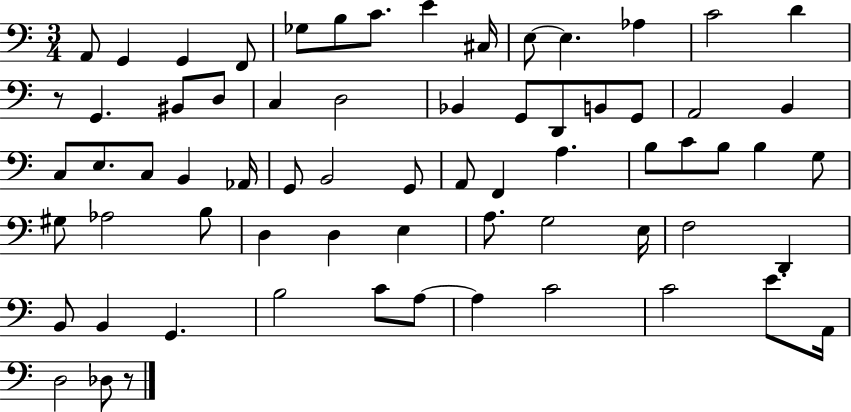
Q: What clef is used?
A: bass